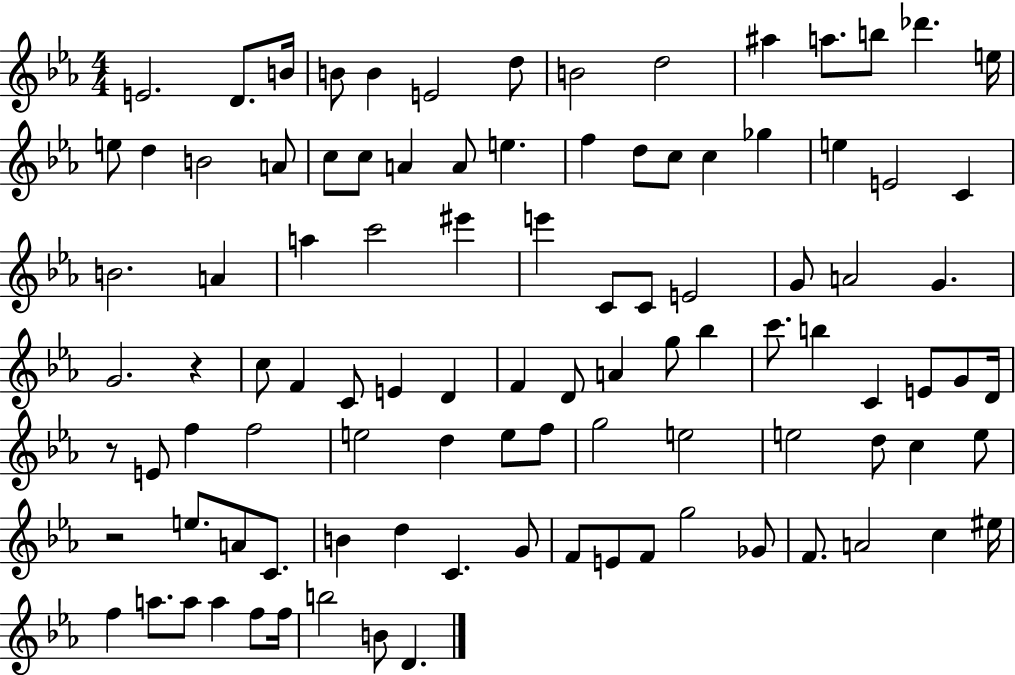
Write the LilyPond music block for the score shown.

{
  \clef treble
  \numericTimeSignature
  \time 4/4
  \key ees \major
  e'2. d'8. b'16 | b'8 b'4 e'2 d''8 | b'2 d''2 | ais''4 a''8. b''8 des'''4. e''16 | \break e''8 d''4 b'2 a'8 | c''8 c''8 a'4 a'8 e''4. | f''4 d''8 c''8 c''4 ges''4 | e''4 e'2 c'4 | \break b'2. a'4 | a''4 c'''2 eis'''4 | e'''4 c'8 c'8 e'2 | g'8 a'2 g'4. | \break g'2. r4 | c''8 f'4 c'8 e'4 d'4 | f'4 d'8 a'4 g''8 bes''4 | c'''8. b''4 c'4 e'8 g'8 d'16 | \break r8 e'8 f''4 f''2 | e''2 d''4 e''8 f''8 | g''2 e''2 | e''2 d''8 c''4 e''8 | \break r2 e''8. a'8 c'8. | b'4 d''4 c'4. g'8 | f'8 e'8 f'8 g''2 ges'8 | f'8. a'2 c''4 eis''16 | \break f''4 a''8. a''8 a''4 f''8 f''16 | b''2 b'8 d'4. | \bar "|."
}